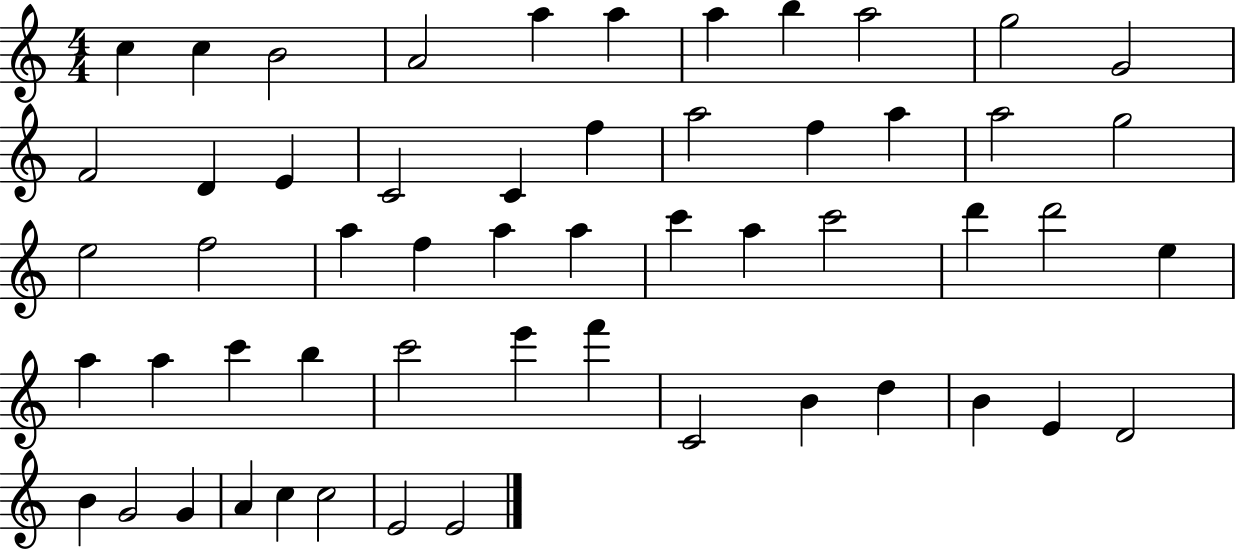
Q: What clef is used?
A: treble